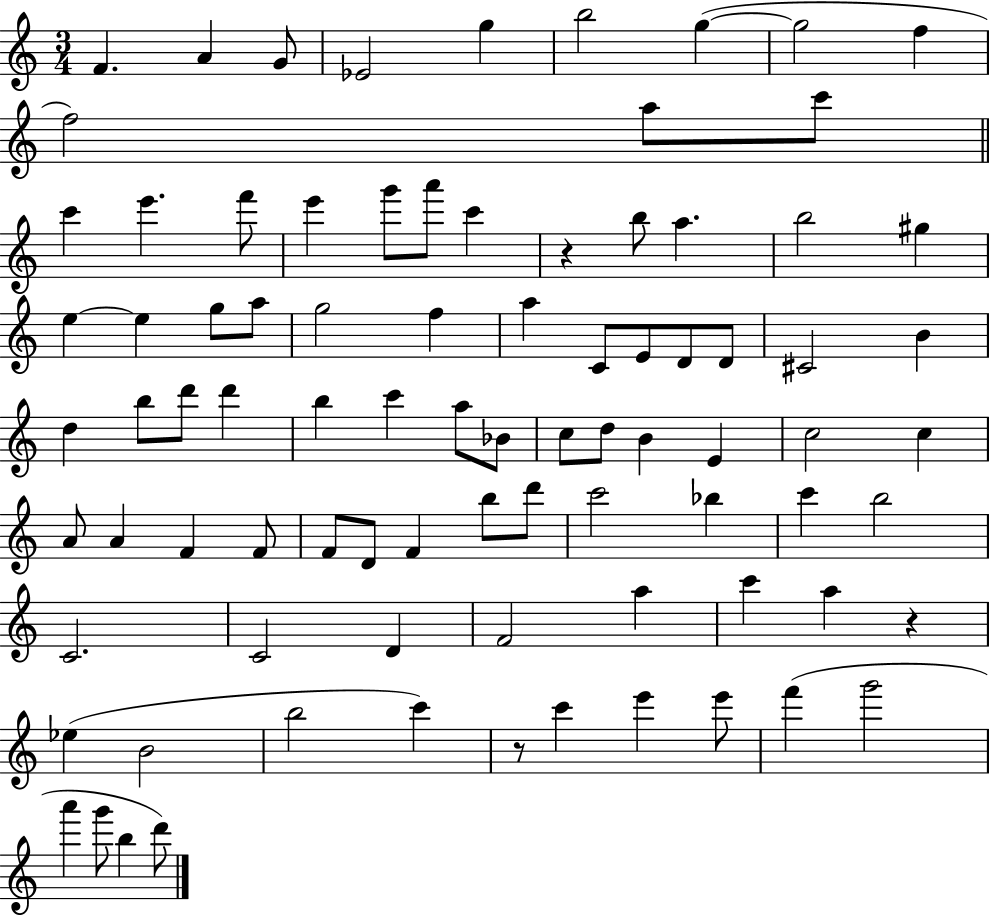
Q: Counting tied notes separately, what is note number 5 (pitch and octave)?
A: G5